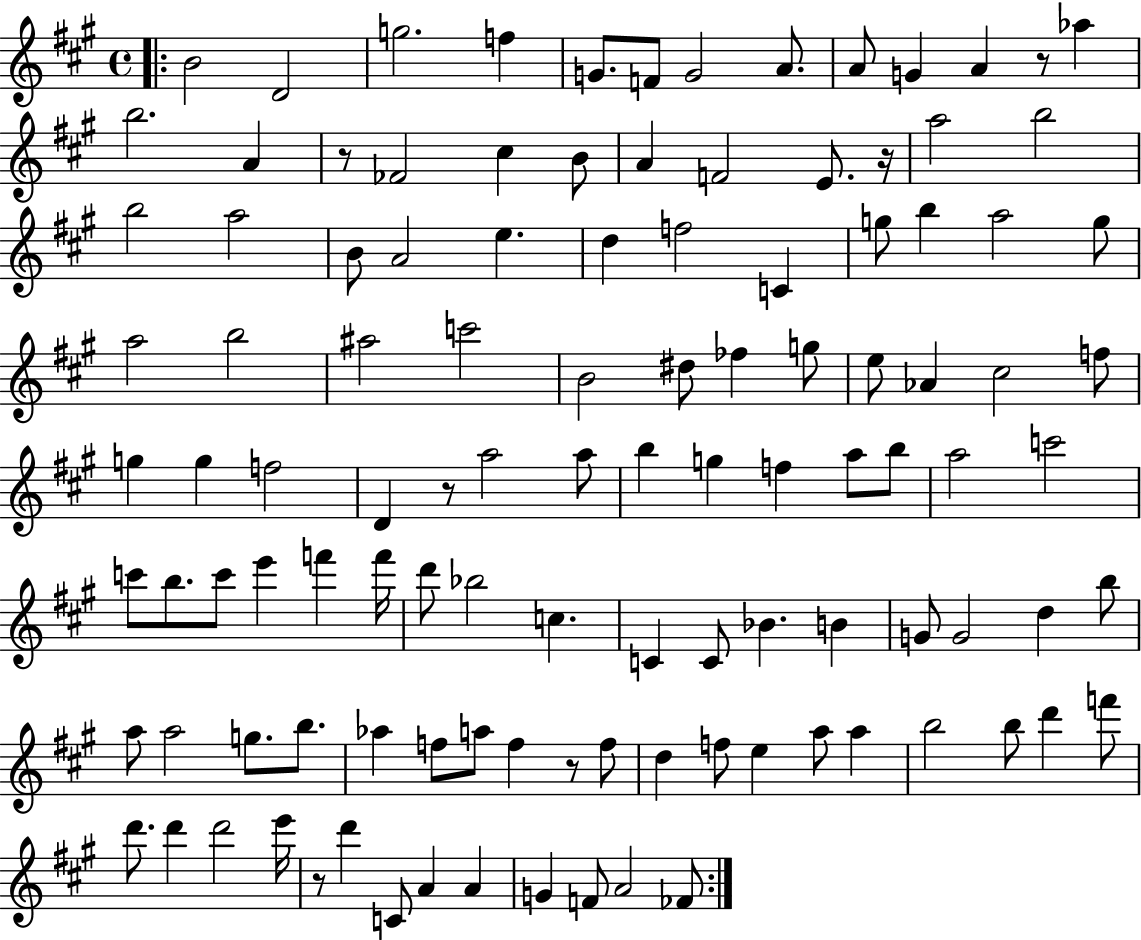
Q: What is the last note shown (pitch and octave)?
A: Fb4